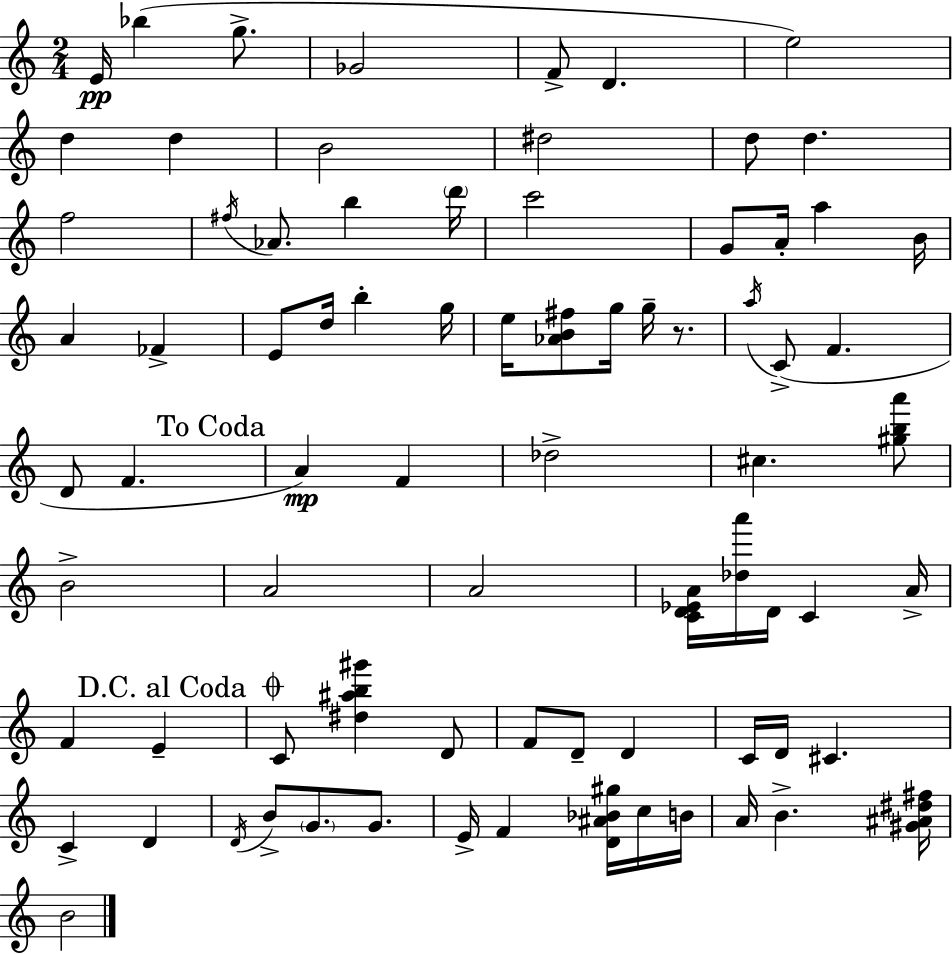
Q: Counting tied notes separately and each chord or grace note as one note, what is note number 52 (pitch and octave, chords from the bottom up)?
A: F4